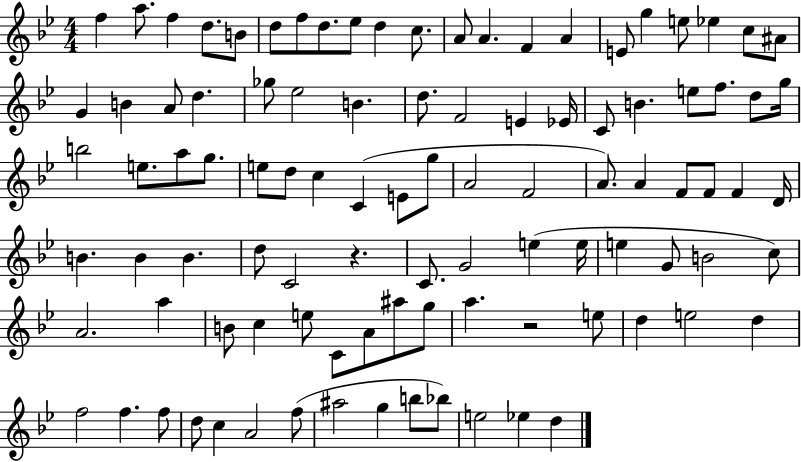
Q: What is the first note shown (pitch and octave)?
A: F5